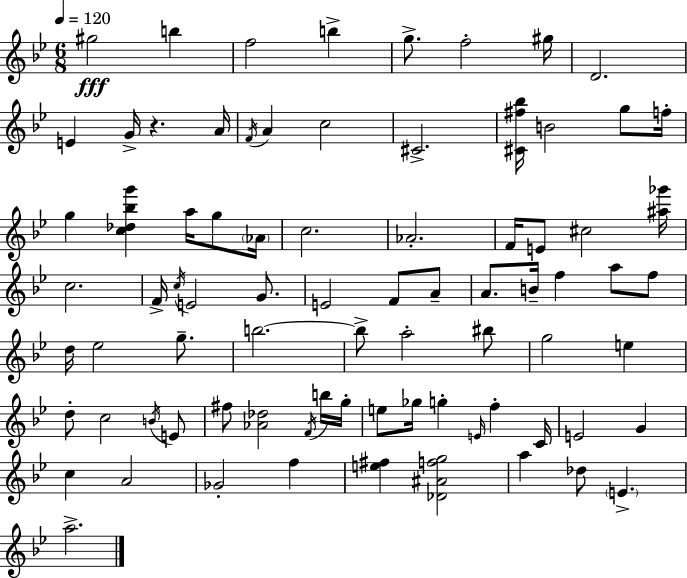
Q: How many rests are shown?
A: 1